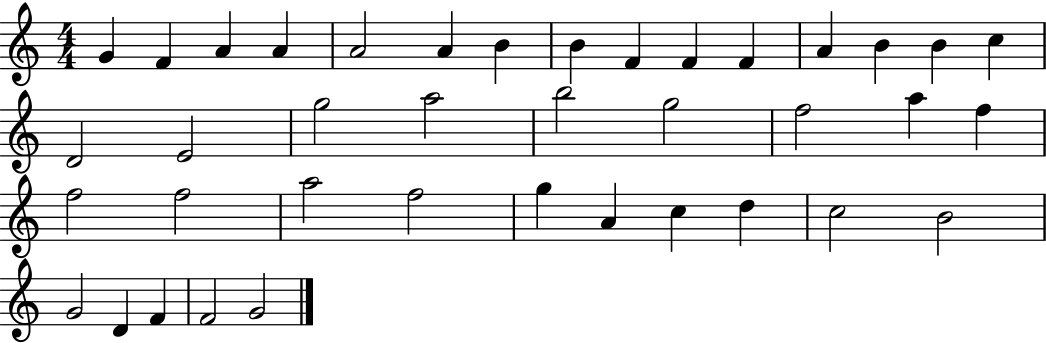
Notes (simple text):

G4/q F4/q A4/q A4/q A4/h A4/q B4/q B4/q F4/q F4/q F4/q A4/q B4/q B4/q C5/q D4/h E4/h G5/h A5/h B5/h G5/h F5/h A5/q F5/q F5/h F5/h A5/h F5/h G5/q A4/q C5/q D5/q C5/h B4/h G4/h D4/q F4/q F4/h G4/h